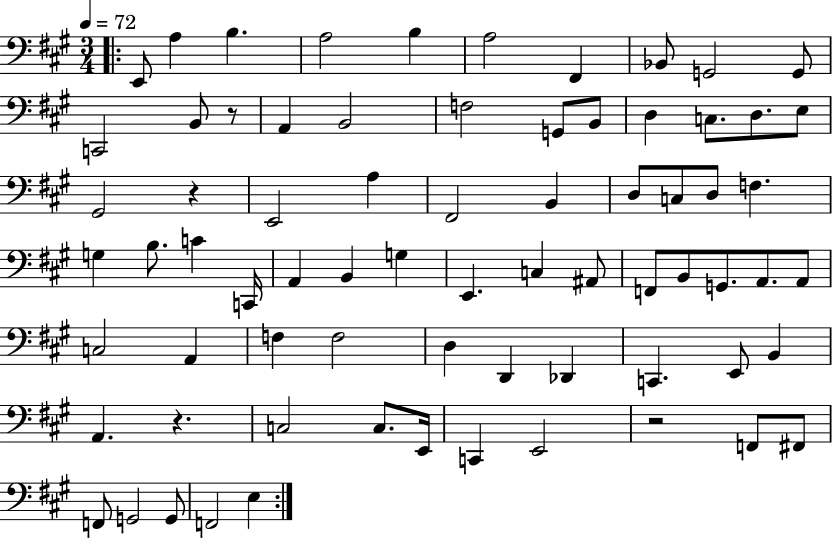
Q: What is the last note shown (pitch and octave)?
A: E3